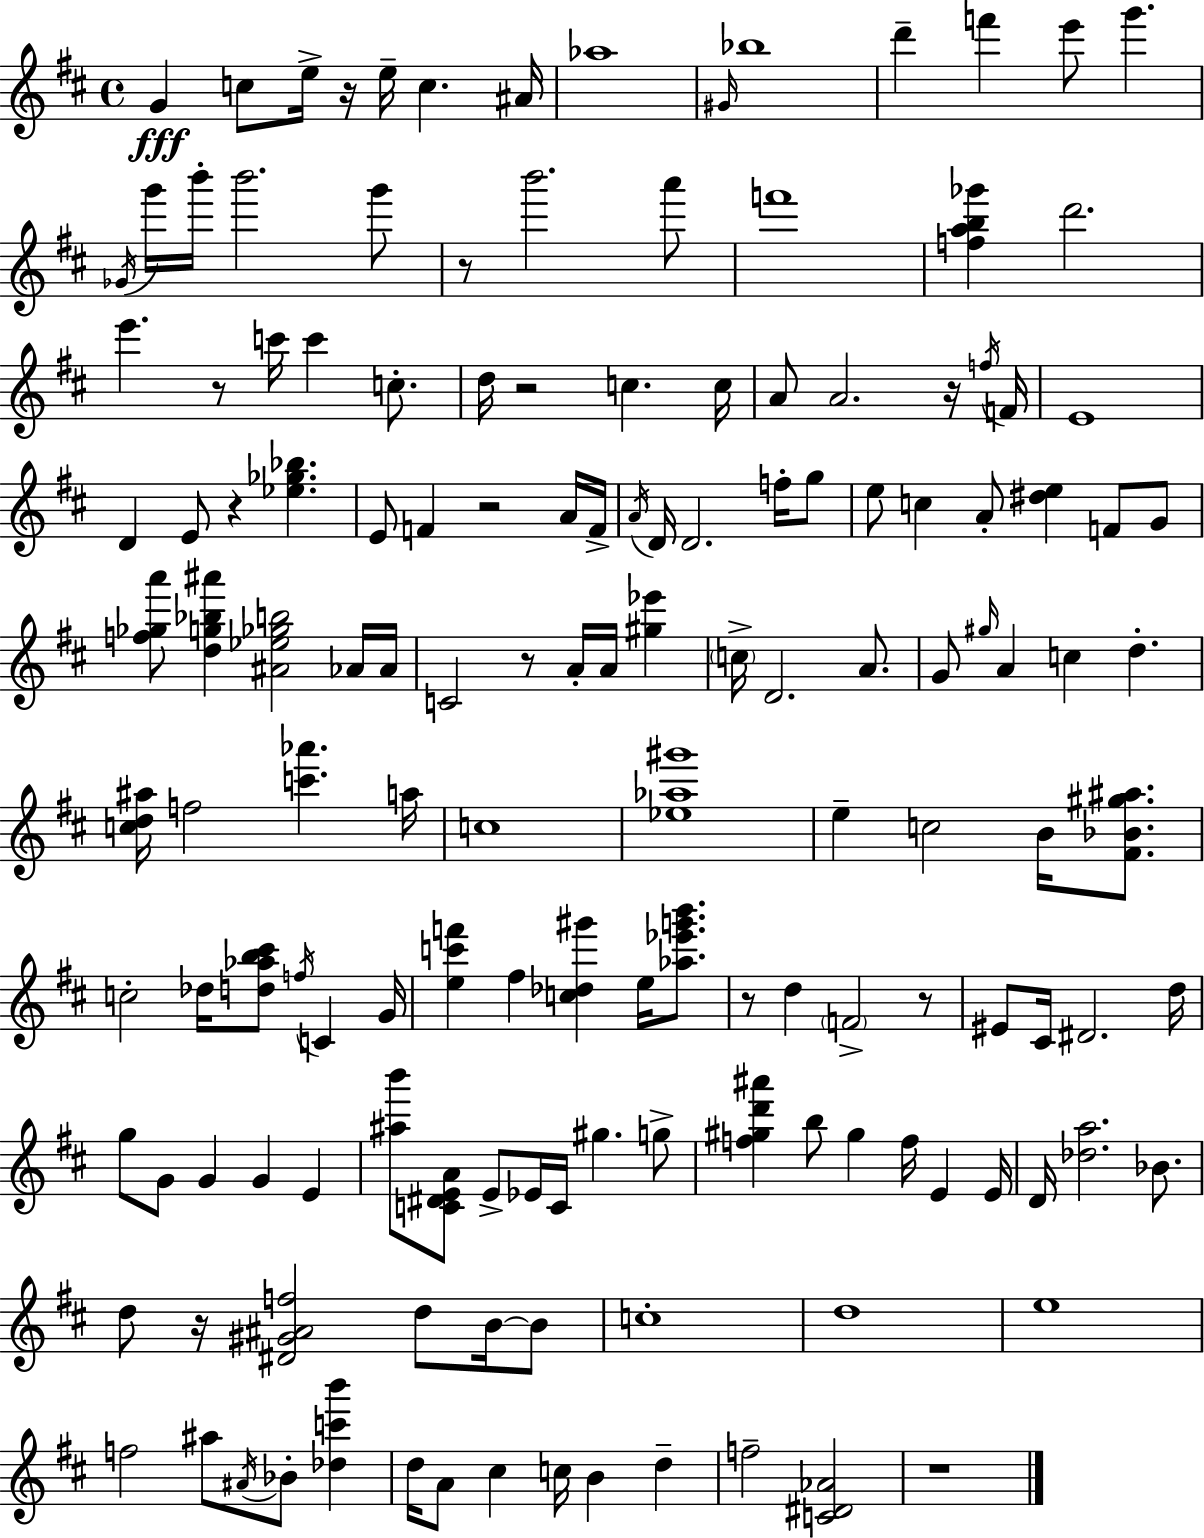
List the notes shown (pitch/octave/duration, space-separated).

G4/q C5/e E5/s R/s E5/s C5/q. A#4/s Ab5/w {G#4/s} Bb5/w D6/q F6/q E6/e G6/q. {Gb4/s} G6/s B6/s B6/h. G6/e R/e B6/h. A6/e F6/w [F5,A5,B5,Gb6]/q D6/h. E6/q. R/e C6/s C6/q C5/e. D5/s R/h C5/q. C5/s A4/e A4/h. R/s {F5/s} F4/s E4/w D4/q E4/e R/q [Eb5,Gb5,Bb5]/q. E4/e F4/q R/h A4/s F4/s {A4/s} D4/s D4/h. F5/s G5/e E5/e C5/q A4/e [D#5,E5]/q F4/e G4/e [F5,Gb5,A6]/e [D5,G5,Bb5,A#6]/q [A#4,Eb5,Gb5,B5]/h Ab4/s Ab4/s C4/h R/e A4/s A4/s [G#5,Eb6]/q C5/s D4/h. A4/e. G4/e {G#5/s} A4/q C5/q D5/q. [C5,D5,A#5]/s F5/h [C6,Ab6]/q. A5/s C5/w [Eb5,Ab5,G#6]/w E5/q C5/h B4/s [F#4,Bb4,G#5,A#5]/e. C5/h Db5/s [D5,Ab5,B5,C#6]/e {F5/s} C4/q G4/s [E5,C6,F6]/q F#5/q [C5,Db5,G#6]/q E5/s [Ab5,Eb6,G6,B6]/e. R/e D5/q F4/h R/e E#4/e C#4/s D#4/h. D5/s G5/e G4/e G4/q G4/q E4/q [A#5,B6]/e [C4,D#4,E4,A4]/e E4/e Eb4/s C4/s G#5/q. G5/e [F5,G#5,D6,A#6]/q B5/e G#5/q F5/s E4/q E4/s D4/s [Db5,A5]/h. Bb4/e. D5/e R/s [D#4,G#4,A#4,F5]/h D5/e B4/s B4/e C5/w D5/w E5/w F5/h A#5/e {A#4/s} Bb4/e [Db5,C6,B6]/q D5/s A4/e C#5/q C5/s B4/q D5/q F5/h [C4,D#4,Ab4]/h R/w